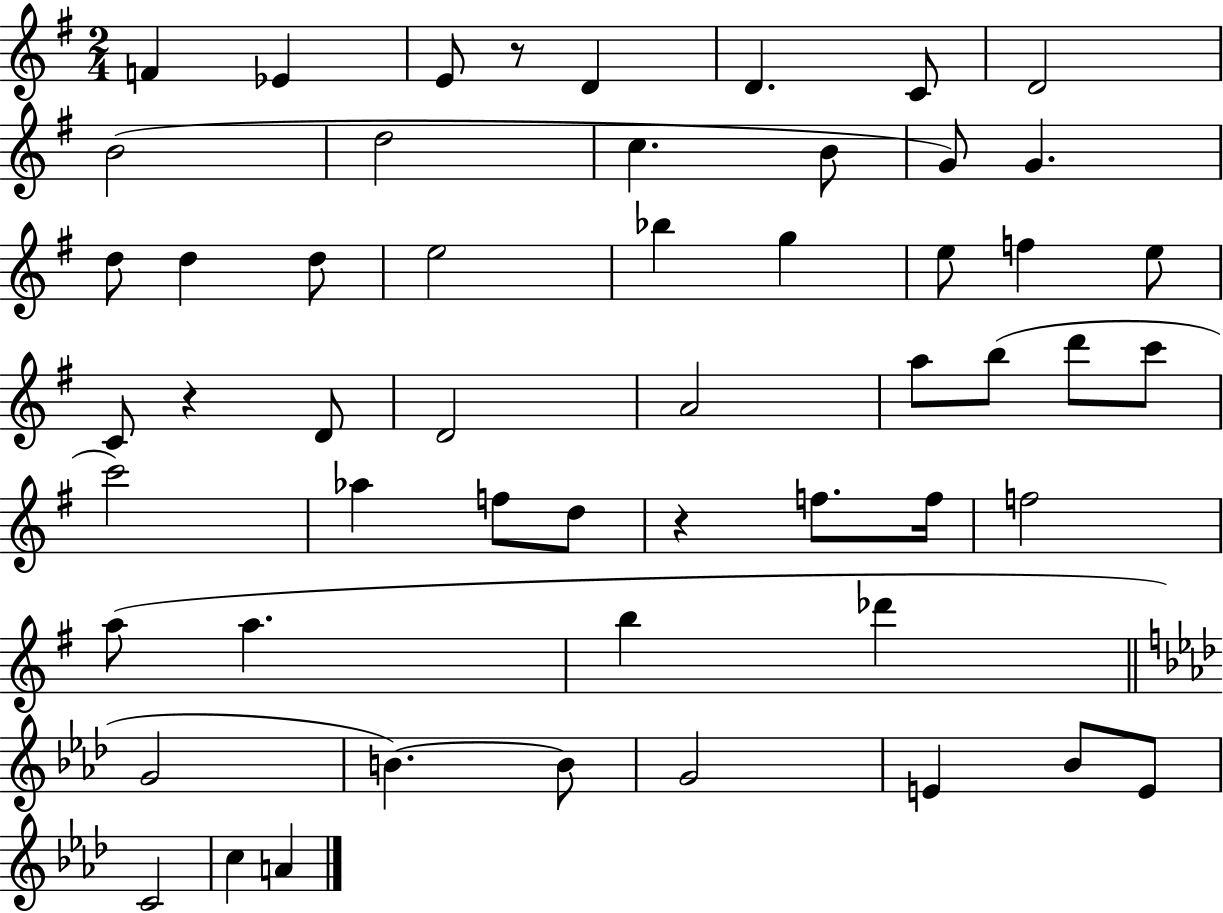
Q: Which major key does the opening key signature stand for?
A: G major